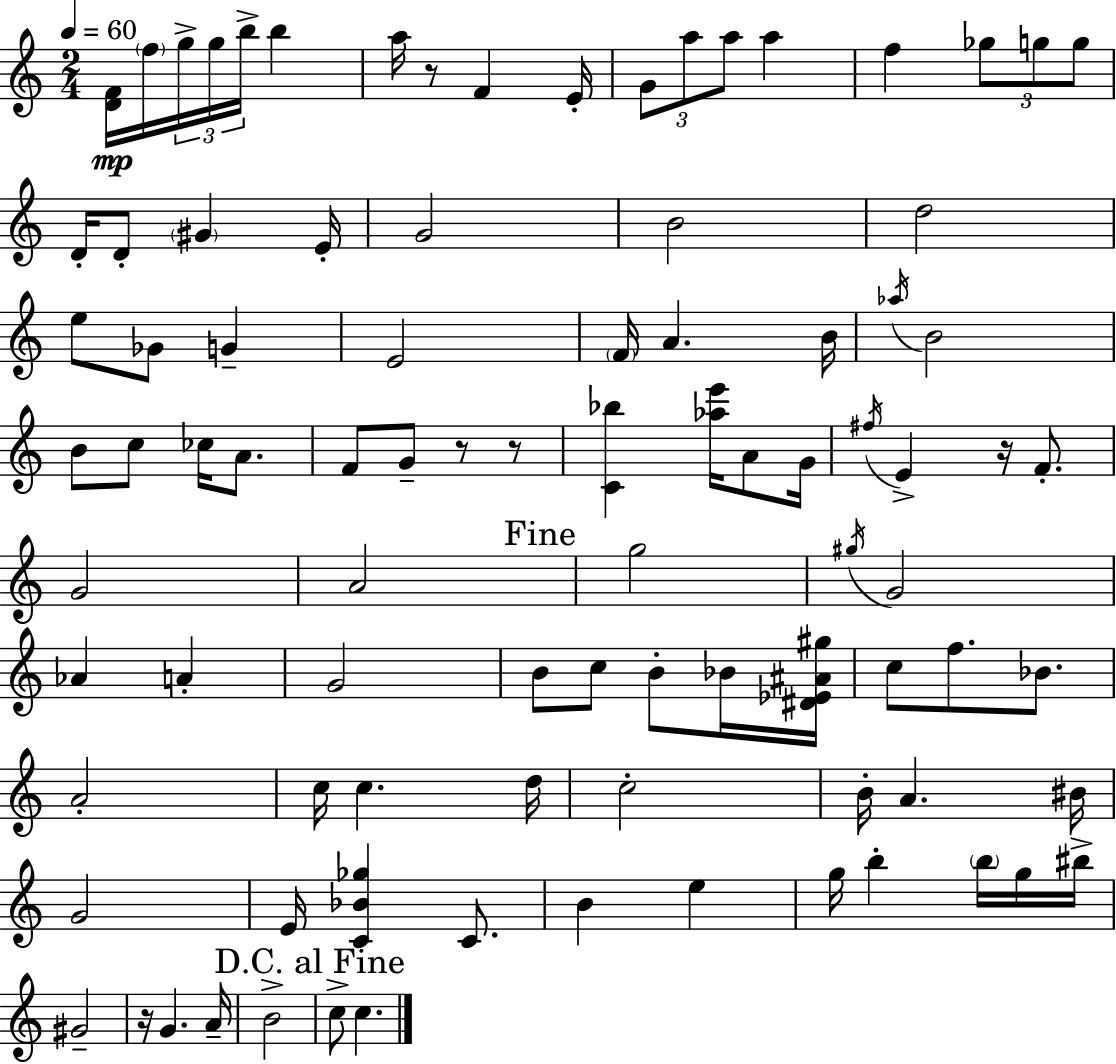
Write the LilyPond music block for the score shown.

{
  \clef treble
  \numericTimeSignature
  \time 2/4
  \key c \major
  \tempo 4 = 60
  <d' f'>16\mp \parenthesize f''16 \tuplet 3/2 { g''16-> g''16 b''16-> } b''4 | a''16 r8 f'4 e'16-. | \tuplet 3/2 { g'8 a''8 a''8 } a''4 | f''4 \tuplet 3/2 { ges''8 g''8 g''8 } | \break d'16-. d'8-. \parenthesize gis'4 e'16-. | g'2 | b'2 | d''2 | \break e''8 ges'8 g'4-- | e'2 | \parenthesize f'16 a'4. b'16 | \acciaccatura { aes''16 } b'2 | \break b'8 c''8 ces''16 a'8. | f'8 g'8-- r8 r8 | <c' bes''>4 <aes'' e'''>16 a'8 g'16 | \acciaccatura { fis''16 } e'4-> r16 f'8.-. | \break g'2 | a'2 | \once \override Score.RehearsalMark.break-visibility = #begin-of-line-invisible \once \override Score.RehearsalMark.self-alignment-X = #RIGHT \mark "Fine" g''2 | \acciaccatura { gis''16 } g'2 | \break aes'4 a'4-. | g'2 | b'8 c''8 b'8-. bes'16 <dis' ees' ais' gis''>16 | c''8 f''8. bes'8. | \break a'2-. | c''16 c''4. d''16 | c''2-. | b'16-. a'4. bis'16 | \break g'2 | e'16 <c' bes' ges''>4 c'8. | b'4 e''4 | g''16 b''4-. \parenthesize b''16 g''16 bis''16-> | \break gis'2-- | r16 g'4. a'16-- | b'2-> | c''8-> c''4. | \break \once \override Score.RehearsalMark.break-visibility = #begin-of-line-invisible \once \override Score.RehearsalMark.self-alignment-X = #RIGHT \mark "D.C. al Fine" \bar "|."
}